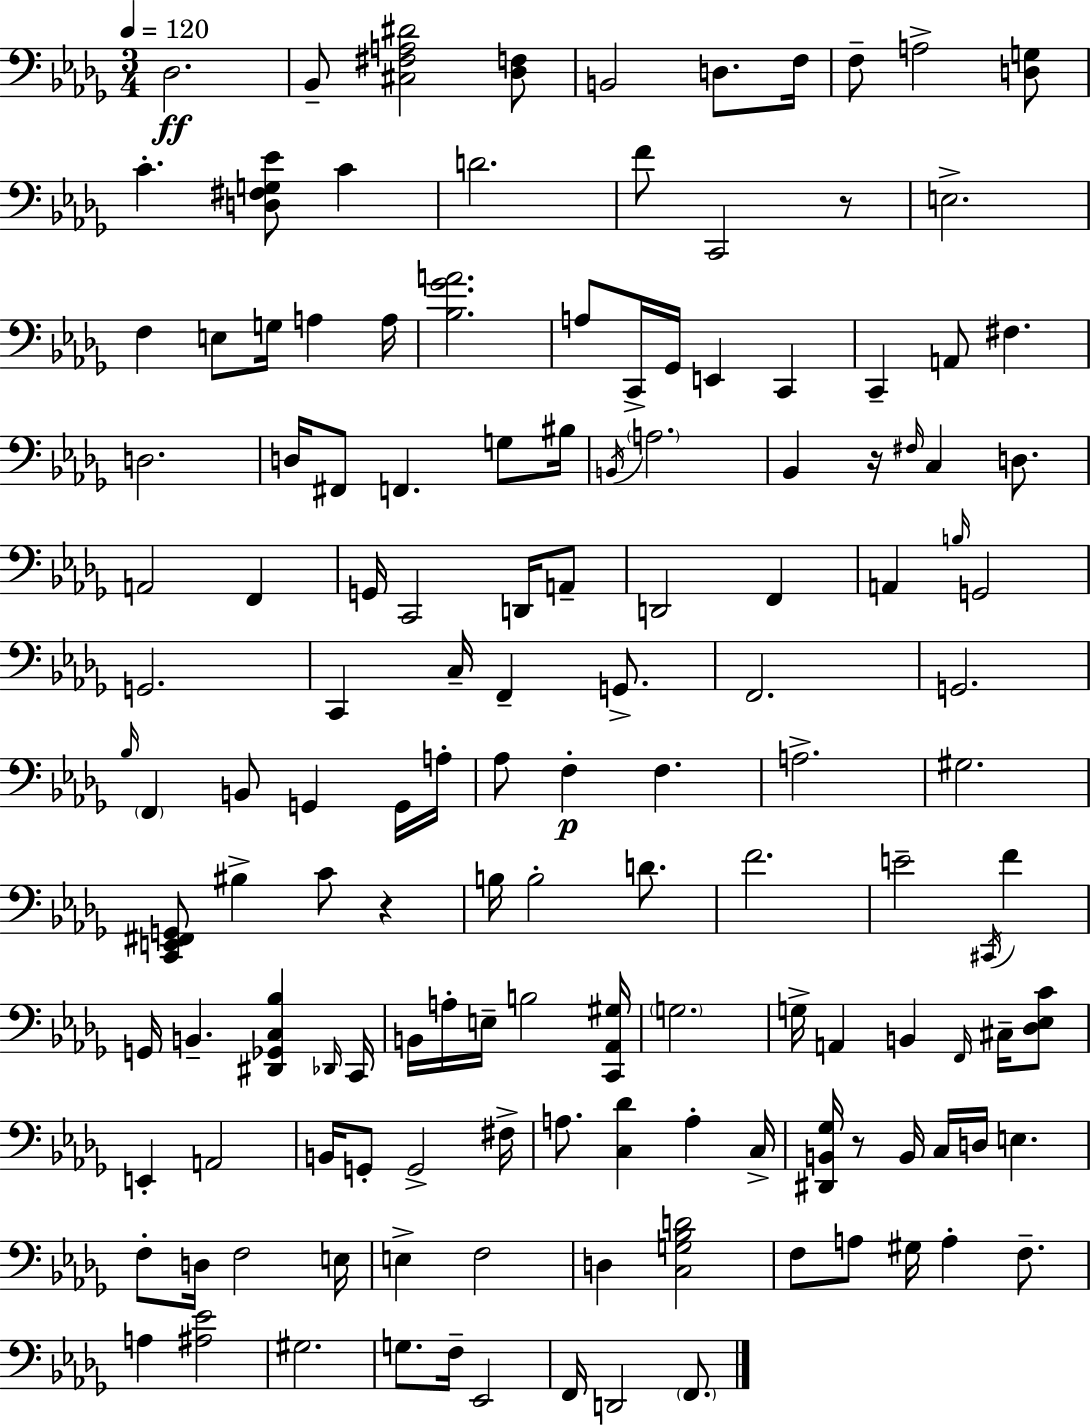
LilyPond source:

{
  \clef bass
  \numericTimeSignature
  \time 3/4
  \key bes \minor
  \tempo 4 = 120
  des2.\ff | bes,8-- <cis fis a dis'>2 <des f>8 | b,2 d8. f16 | f8-- a2-> <d g>8 | \break c'4.-. <d fis g ees'>8 c'4 | d'2. | f'8 c,2 r8 | e2.-> | \break f4 e8 g16 a4 a16 | <bes ges' a'>2. | a8 c,16-> ges,16 e,4 c,4 | c,4-- a,8 fis4. | \break d2. | d16 fis,8 f,4. g8 bis16 | \acciaccatura { b,16 } \parenthesize a2. | bes,4 r16 \grace { fis16 } c4 d8. | \break a,2 f,4 | g,16 c,2 d,16 a,8-- | d,2 f,4 | a,4 \grace { b16 } g,2 | \break g,2. | c,4 c16-- f,4-- g,8.-> | f,2. | g,2. | \break \grace { bes16 } \parenthesize f,4 b,8 g,4 g,16 a16-. | aes8 f4-.\p f4. | a2.-> | gis2. | \break <c, e, fis, g,>8 bis4-> c'8 r4 | b16 b2-. d'8. | f'2. | e'2-- \acciaccatura { cis,16 } f'4 | \break g,16 b,4.-- <dis, ges, c bes>4 \grace { des,16 } c,16 | b,16 a16-. e16-- b2 <c, aes, gis>16 | \parenthesize g2. | g16-> a,4 b,4 \grace { f,16 } cis16-- <des ees c'>8 | \break e,4-. a,2 | b,16 g,8-. g,2-> fis16-> | a8. <c des'>4 a4-. c16-> | <dis, b, ges>16 r8 b,16 c16 d16 e4. | \break f8-. d16 f2 e16 | e4-> f2 | d4 <c g bes d'>2 | f8 a8 gis16 a4-. f8.-- | \break a4 <ais ees'>2 | gis2. | g8. f16-- ees,2 | f,16 d,2 \parenthesize f,8. | \break \bar "|."
}